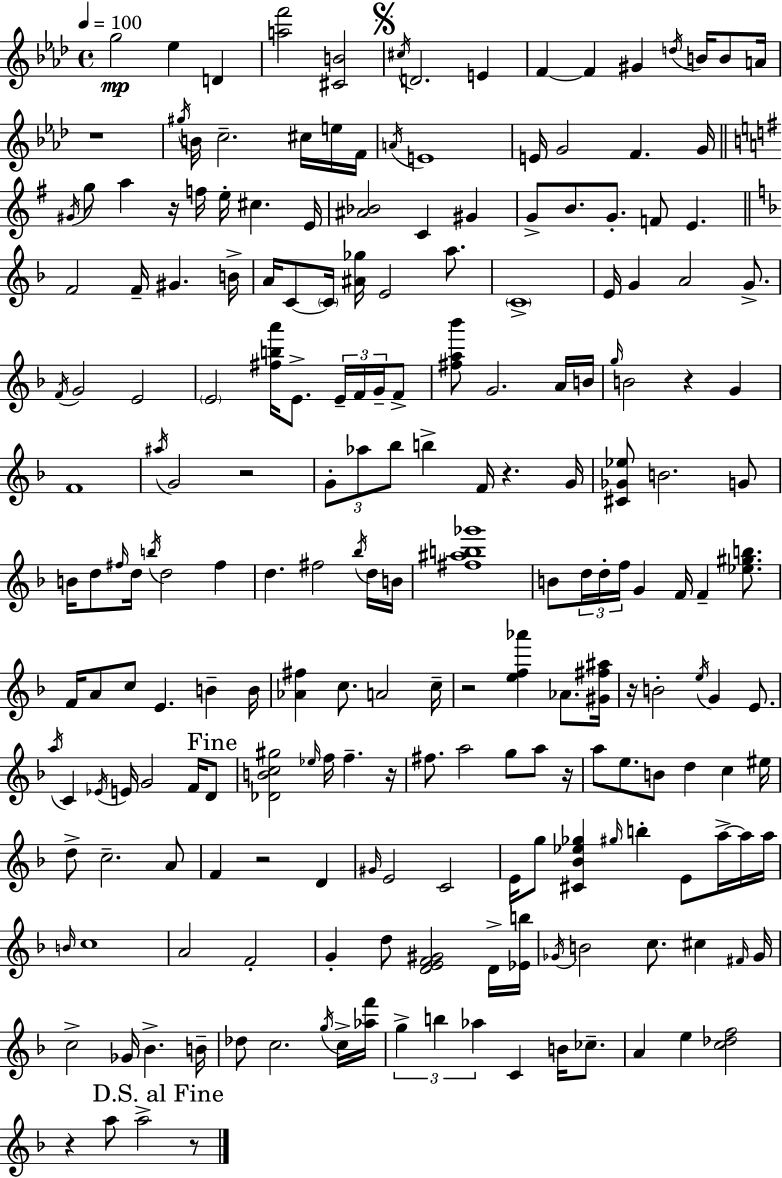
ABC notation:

X:1
T:
M:C
L:1/8
Q:1/4=100
K:Ab
!mp!g4 e2 =D2 | [=af']4 [^C=B]4 !segno!| {/^c/2} =D6 =E2 | F2- F2 ^G2 {/=d/2} =B/2 =B =A/2 |
z8 | {/^g/2} =B/2 !tenuto!c6 ^c/2 =e/2 F/2 | {/=A/2} =E8 | =E/2 G4 F3 G/2 ||
K:Em
{/^G/2} =g a2 z/2 =f/2 .e/2 ^c3 E/2 | [^A_B]4 C2 ^G2 | !accent!G B3/2 .G3/2 =F E3 ||
K:Dm
F4 !tenuto!F/2 ^G3 !accent!=B/2 | A/2 C- C/2 [^A_g]/2 E4 =a3/2 | !accent!C8 | E/2 G2 A4 !accent!G3/2 |
{/F/2} G4 E4 | E4 [^f=ba']/2 !accent!E3/2 (3!tenuto!E/2 =F/2 !tenuto!G/2 !accent!=F | [^fab'] G6 A/2 =B/2 | {g/2} =B4 z2 G2 |
F8 | {/^a/2} G4 z4 | (3.G _a b !accent!=b2 F/2 z3 G/2 | [^C_G_e] =B6 =G |
=B/2 d {^f/2} d/2 {/=b/2} d4 ^f2 | d3 ^f4 {/b/2} d/2 =B/2 | [^f^a=b_g']8 | =B (3d/2 .d/2 f/2 G2 F/2 !tenuto!F2 [_e^g=b]3/2 |
F/2 A c E3 !tenuto!=B2 =B/2 | [_A^f]2 c3/2 =A4 !tenuto!c/2 | z4 [ef_a']2 _A3/2 [^G^f^a]/2 | z/2 .=B4 {/e/2} G2 E3/2 |
{/a/2} C2 {/_E/2} =E/2 G4 F/2 D "^Fine"| [_D=Bc^g]4 {_e/2} f/2 !tenuto!f3 z/2 | ^f3/2 a4 g a z/2 | a e3/2 =B d2 c2 ^e/2 |
!accent!d !tenuto!c6 A | F2 z4 D2 | {^G/2} E4 C4 | E/2 g [^CB_e_g]2 {^g/2} .=b2 =E !accent!a/2- a/2 a/2 |
{=B/2} c8 | A4 .F4 | .G2 d [DEF^G]4 !accent!D/2 [_E=b]/2 | {/_G/2} =B4 c3/2 ^c2 {^F/2} _G/2 |
!accent!c4 _G/2 !accent!B3 !tenuto!=B/2 | _d c6 {/g/2} !accent!c/2 [_af']/2 | (3!accent!g2 =b2 _a2 C2 =B/2 !tenuto!_c3/2 | A2 e2 [c_df]4 |
z2 a !accent!a4 z "^D.S. al Fine"|]